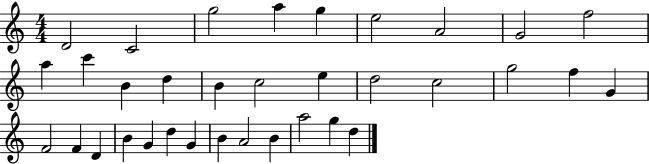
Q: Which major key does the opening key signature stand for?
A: C major